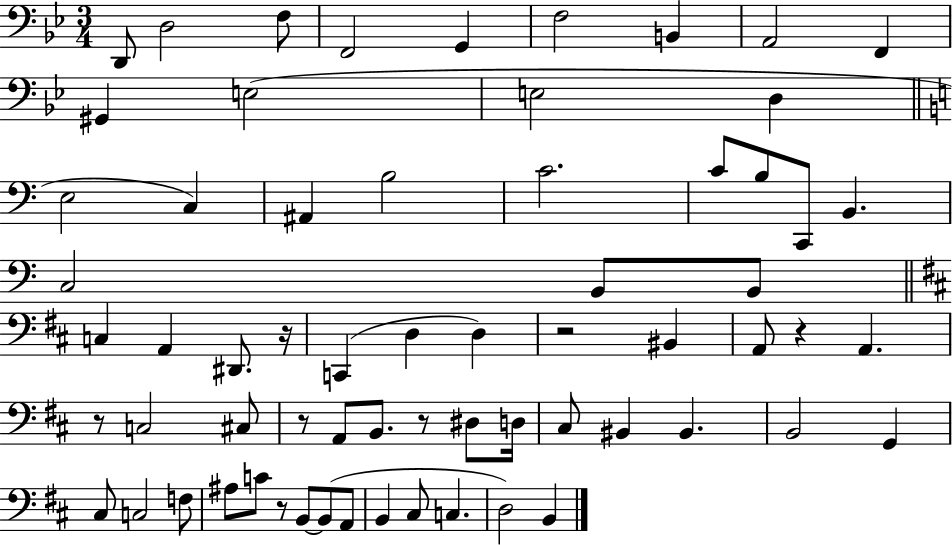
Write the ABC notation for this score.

X:1
T:
M:3/4
L:1/8
K:Bb clef=bass
D,, D,4 F, | F,,4 G,,2 | F,4 =B,,2 | A,,4 F,,2 |
^G,,2 (=E,4 | =E,4 D,2 ||
K:Am clef=bass
E,4 C,2) | ^A,,2 B,4 | C6 | C B, C,, B,,3 |
C,4 B,, B,, ||
K:D clef=bass
=C,2 A,,2 ^D,,3/2 z/2 | (=C,,2 D,2 D,2) | z4 ^B,,2 | A,, z2 A,,3 |
z =C,4 ^C, | z A,, B,,3/2 z ^D, =D,/2 | C, ^B,,2 ^B,,3 | B,,4 G,,2 |
C, =C,4 =F, | ^A, =C z B,,- (B,, =A,, | B,,2 C, =C,3 | D,4) B,,2 |]